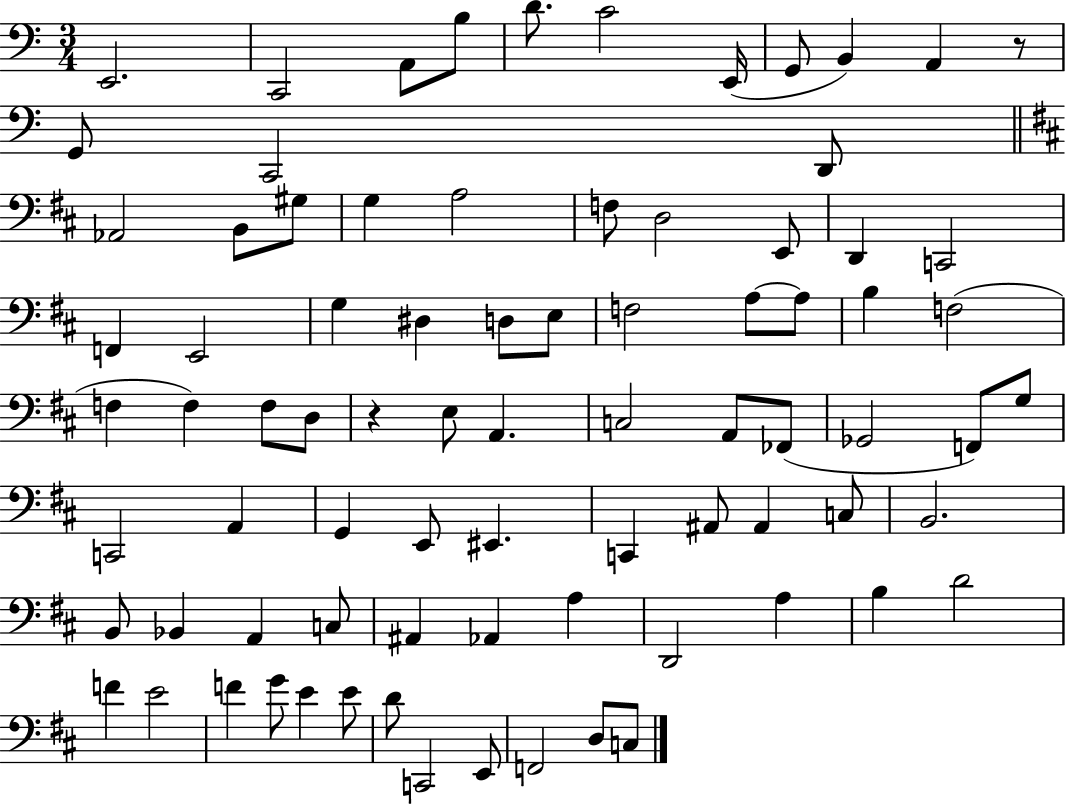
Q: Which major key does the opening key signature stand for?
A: C major